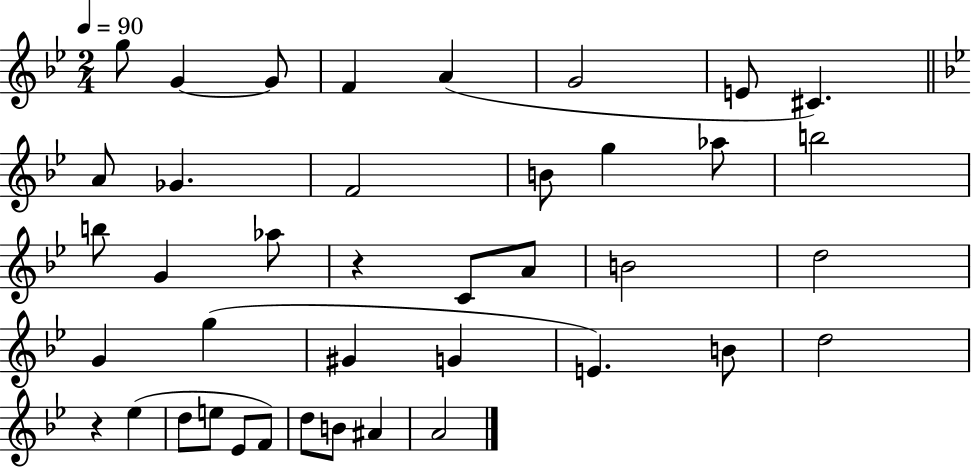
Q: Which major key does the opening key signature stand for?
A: Bb major